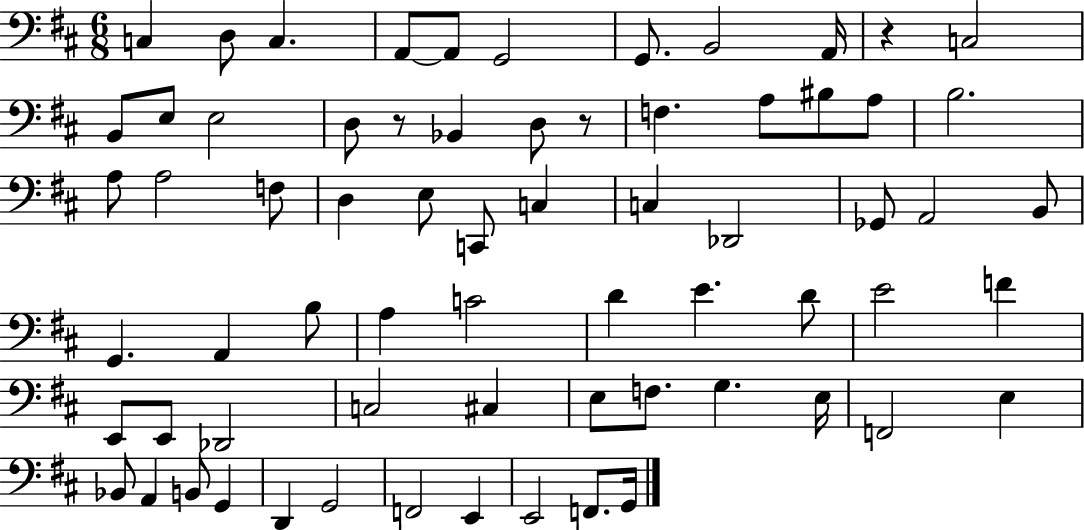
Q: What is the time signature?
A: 6/8